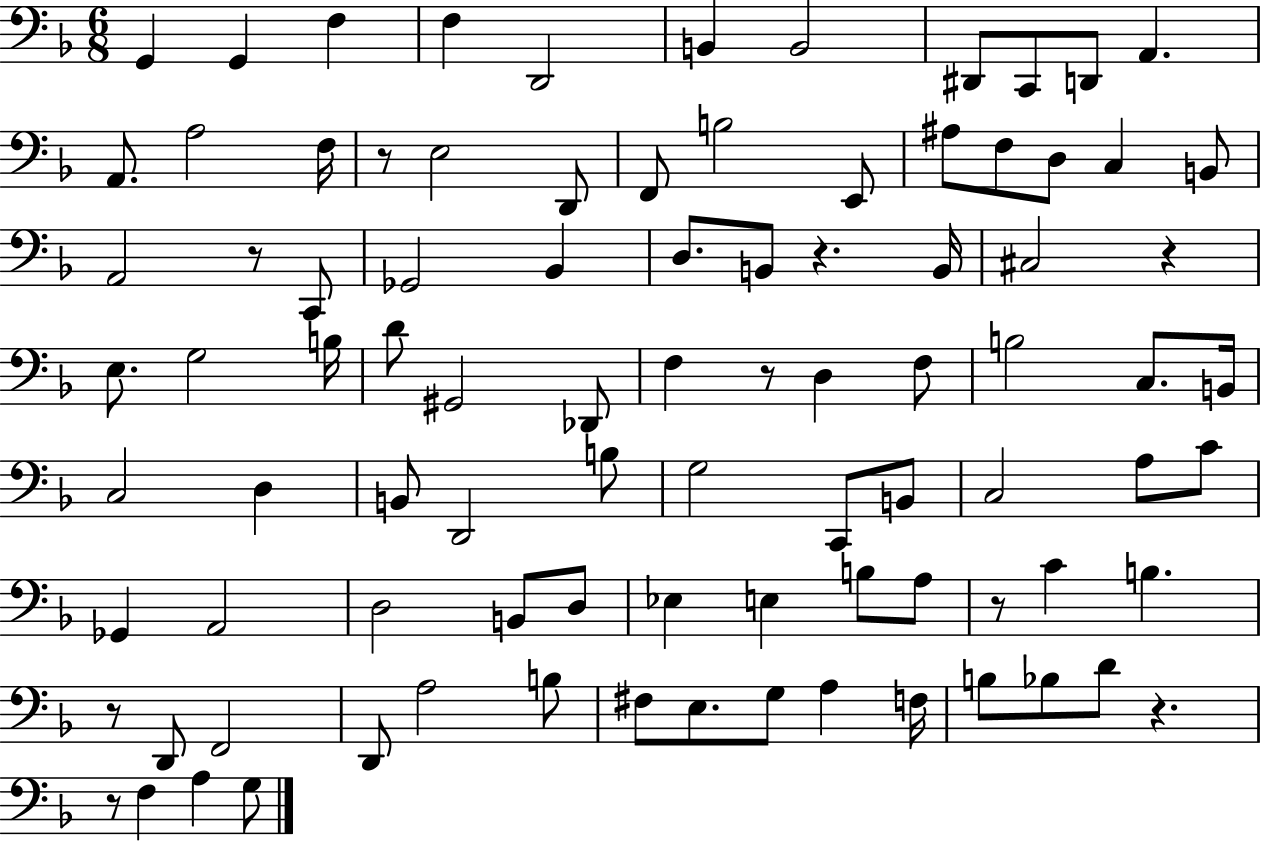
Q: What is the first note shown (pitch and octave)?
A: G2